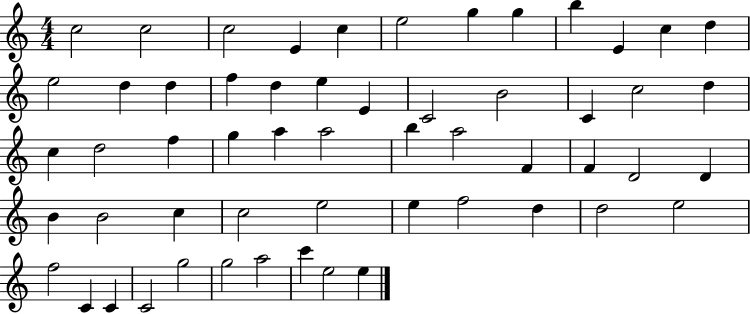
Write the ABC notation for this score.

X:1
T:
M:4/4
L:1/8
K:C
c4 c4 | c4 E2 c2 | e4 g2 g2 | b2 E2 c2 d2 |
e4 d2 d2 | f2 d2 e2 E2 | C4 B4 | C2 c4 d2 |
c2 d4 f2 | g2 a2 a4 | b2 a4 F2 | F2 D4 D2 |
B2 B4 c2 | c4 e4 | e2 f4 d2 | d4 e4 |
f4 C2 C2 | C4 g4 | g4 a4 | c'2 e4 e2 |]